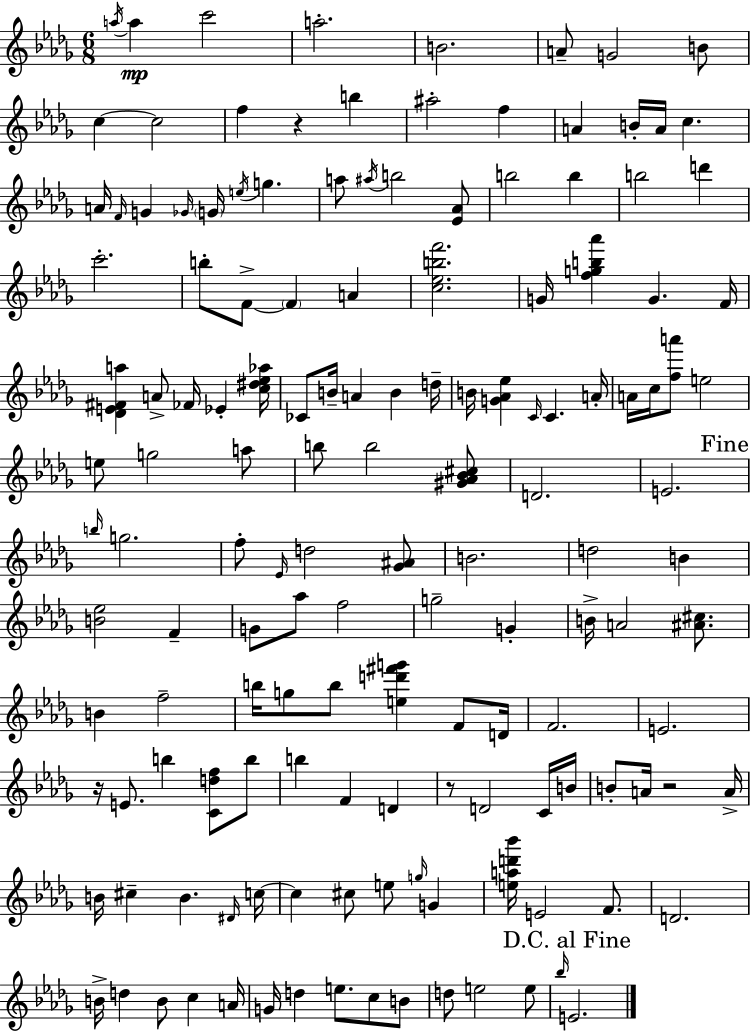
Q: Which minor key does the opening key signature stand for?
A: Bb minor